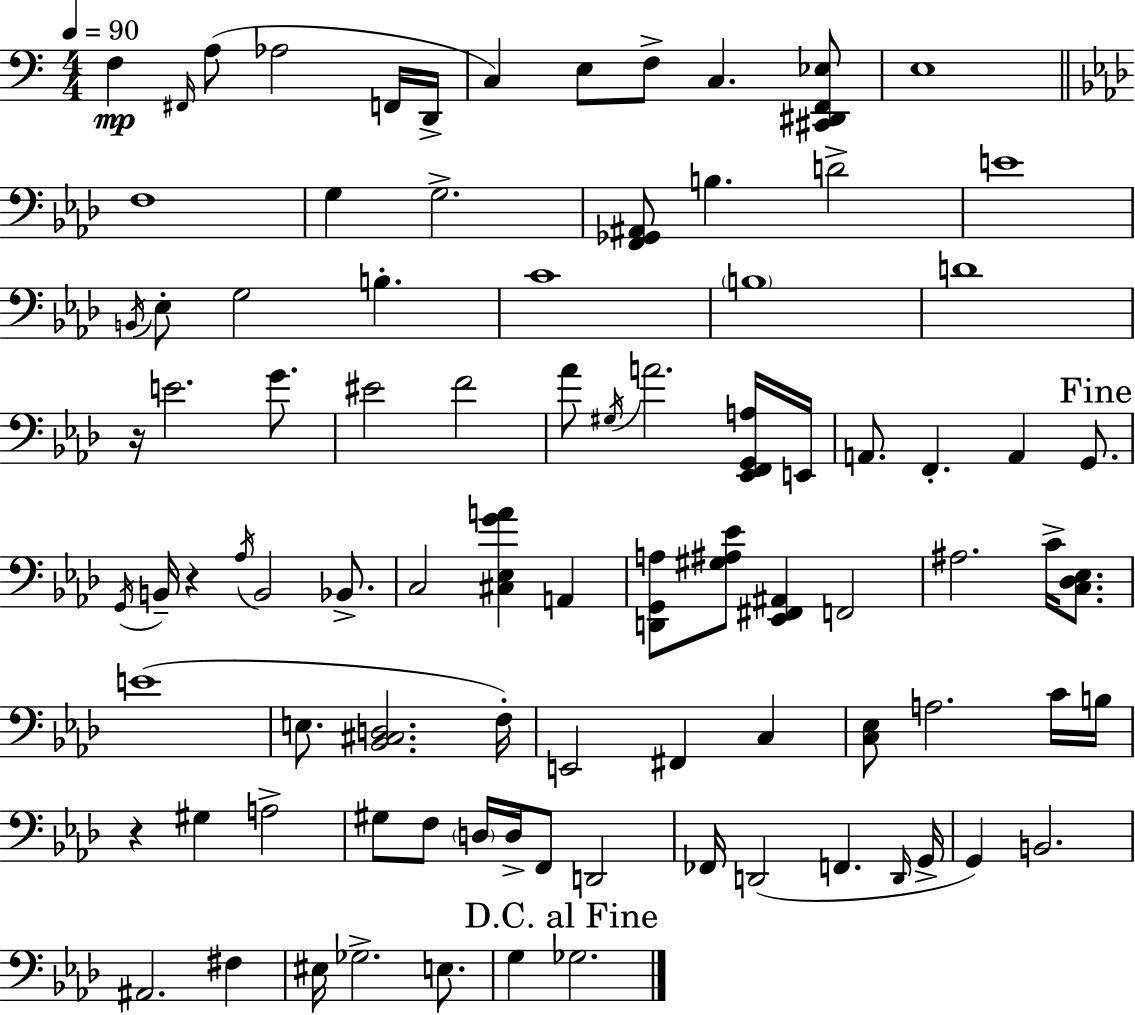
F3/q {F#2/s} A3/e Ab3/h F2/s D2/s C3/q E3/e F3/e C3/q. [C#2,D#2,F2,Eb3]/e E3/w F3/w G3/q G3/h. [F2,Gb2,A#2]/e B3/q. D4/h E4/w {B2/s} Eb3/e G3/h B3/q. C4/w B3/w D4/w R/s E4/h. G4/e. E#4/h F4/h Ab4/e {G#3/s} A4/h. [Eb2,F2,G2,A3]/s E2/s A2/e. F2/q. A2/q G2/e. {G2/s} B2/s R/q {Ab3/s} B2/h Bb2/e. C3/h [C#3,Eb3,G4,A4]/q A2/q [D2,G2,A3]/e [G#3,A#3,Eb4]/e [Eb2,F#2,A#2]/q F2/h A#3/h. C4/s [C3,Db3,Eb3]/e. E4/w E3/e. [Bb2,C#3,D3]/h. F3/s E2/h F#2/q C3/q [C3,Eb3]/e A3/h. C4/s B3/s R/q G#3/q A3/h G#3/e F3/e D3/s D3/s F2/e D2/h Fb2/s D2/h F2/q. {D2/s} G2/s G2/q B2/h. A#2/h. F#3/q E#3/s Gb3/h. E3/e. G3/q Gb3/h.